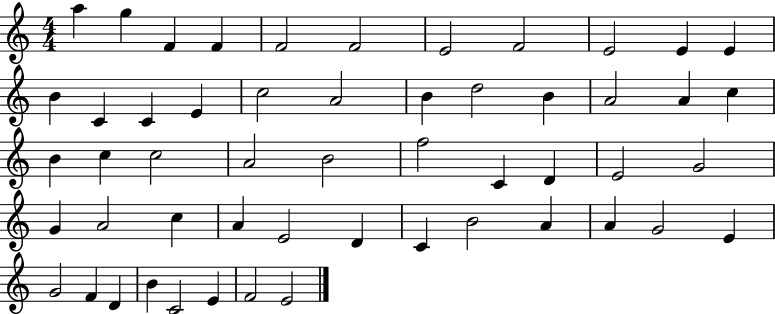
X:1
T:
M:4/4
L:1/8
K:C
a2 g2 F2 F2 | F4 F4 | E4 F4 | E4 E2 E2 |
B2 C2 C2 E2 | c4 A4 | B2 d4 B2 | A4 A2 c2 |
B2 c2 c4 | A4 B4 | f4 C2 D2 | E4 G4 |
G2 A4 c2 | A2 E4 D2 | C2 B4 A2 | A2 G4 E2 |
G4 F2 D2 | B2 C4 E2 | F4 E4 |]